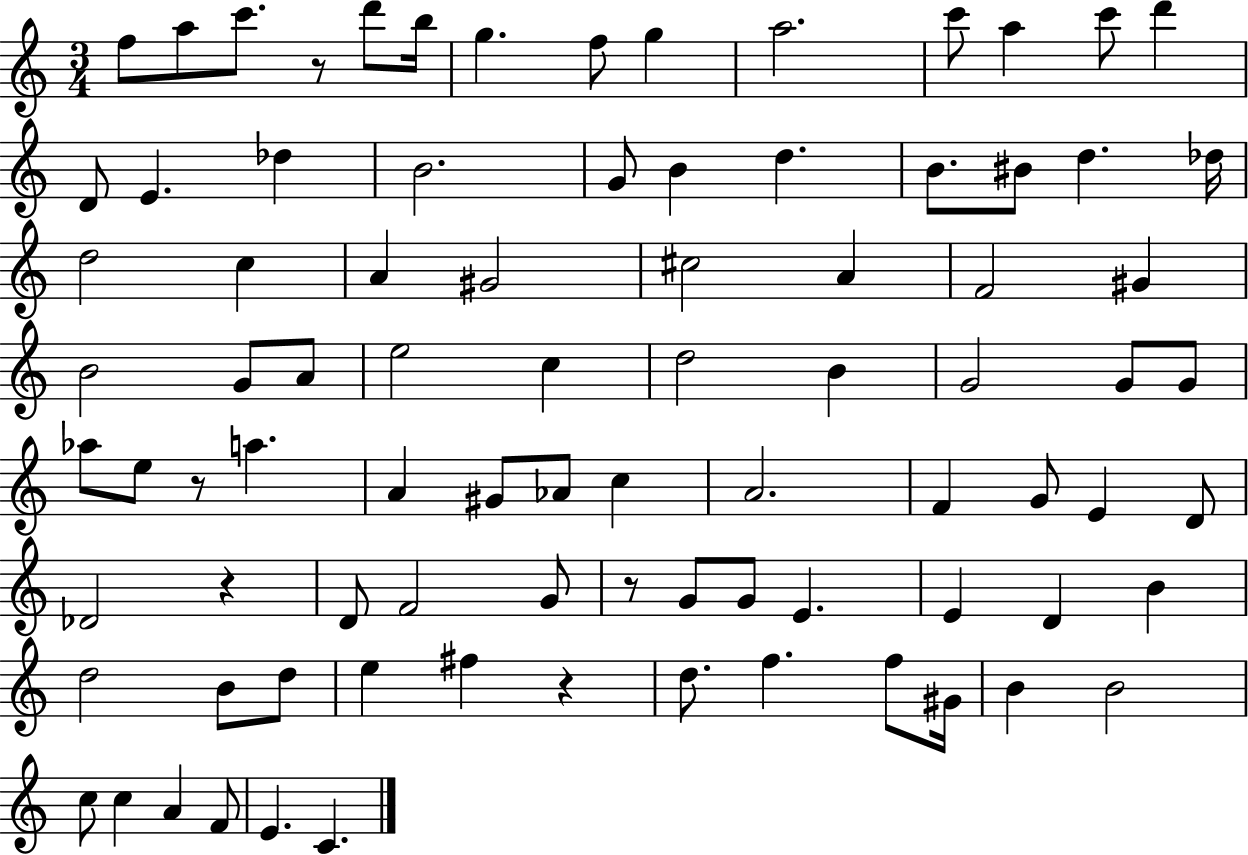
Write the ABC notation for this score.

X:1
T:
M:3/4
L:1/8
K:C
f a c'3/2 z d' b/2 | g3 f g2 | a6 | c' a2 c' d'2 |
D E3 _d2 | B6 | G B2 d3 | B3/2 ^B d3 _d/2 |
d4 c2 | A2 ^G4 | ^c4 A2 | F4 ^G2 |
B4 G A | e4 c2 | d4 B2 | G4 G G |
_a e z =a3 | A2 ^G _A c2 | A6 | F2 G E2 D |
_D4 z2 | D F4 G | z G G E3 | E2 D2 B2 |
d4 B d | e2 ^f2 z2 | d3/2 f3 f ^G/2 | B2 B4 |
c c2 A2 F | E3 C3 |]